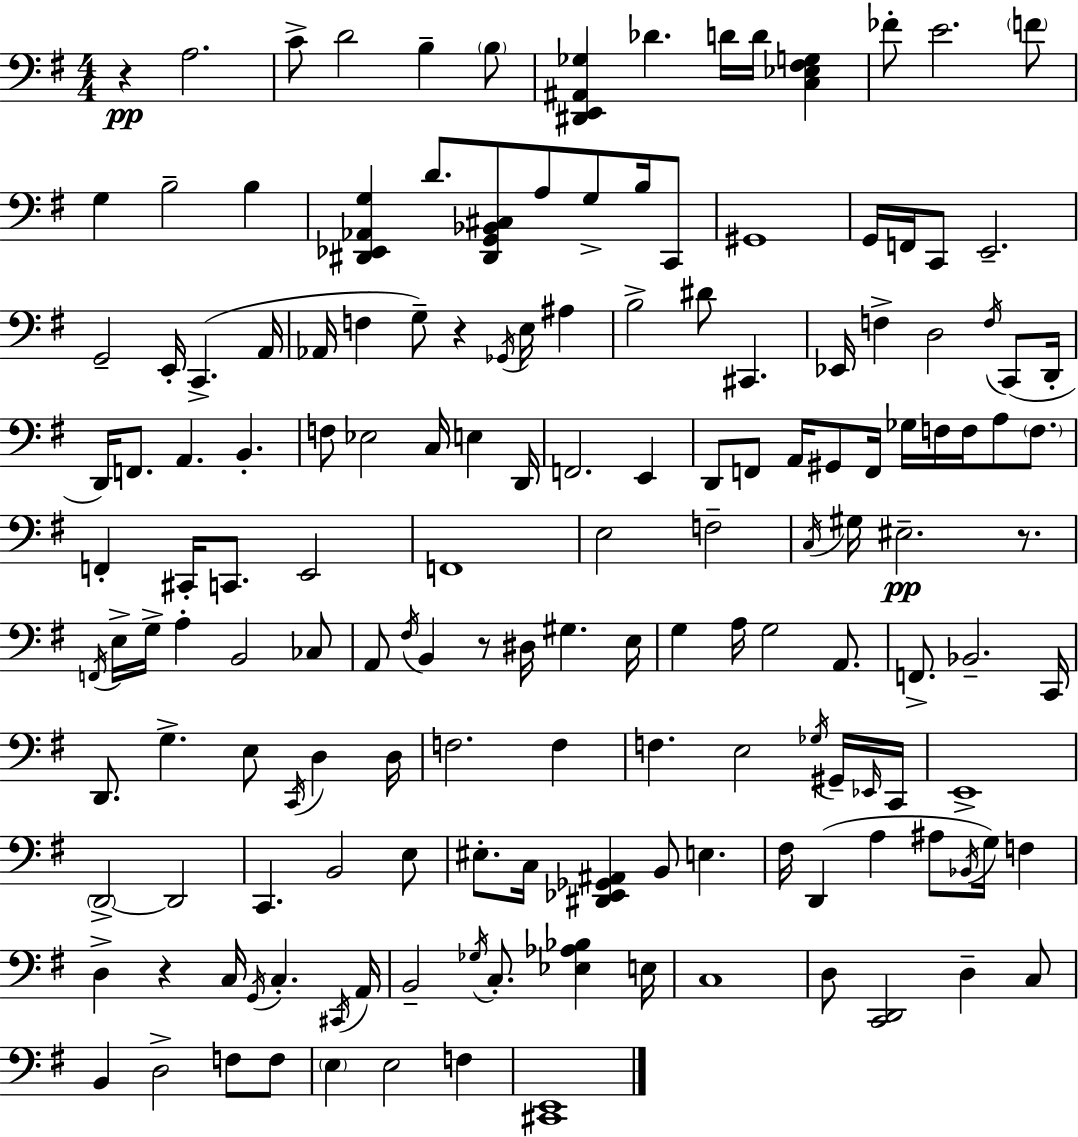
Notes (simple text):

R/q A3/h. C4/e D4/h B3/q B3/e [D#2,E2,A#2,Gb3]/q Db4/q. D4/s D4/s [C3,Eb3,F#3,G3]/q Fb4/e E4/h. F4/e G3/q B3/h B3/q [D#2,Eb2,Ab2,G3]/q D4/e. [D#2,G2,Bb2,C#3]/e A3/e G3/e B3/s C2/e G#2/w G2/s F2/s C2/e E2/h. G2/h E2/s C2/q. A2/s Ab2/s F3/q G3/e R/q {Gb2/s} E3/s A#3/q B3/h D#4/e C#2/q. Eb2/s F3/q D3/h {F3/s} C2/e D2/s D2/s F2/e. A2/q. B2/q. F3/e Eb3/h C3/s E3/q D2/s F2/h. E2/q D2/e F2/e A2/s G#2/e F2/s Gb3/s F3/s F3/s A3/e F3/e. F2/q C#2/s C2/e. E2/h F2/w E3/h F3/h {C3/s} G#3/s E#3/h. R/e. {F2/s} E3/s G3/s A3/q B2/h Cb3/e A2/e {F#3/s} B2/q R/e D#3/s G#3/q. E3/s G3/q A3/s G3/h A2/e. F2/e. Bb2/h. C2/s D2/e. G3/q. E3/e {C2/s} D3/q D3/s F3/h. F3/q F3/q. E3/h {Gb3/s} G#2/s {Eb2/s} C2/s E2/w D2/h D2/h C2/q. B2/h E3/e E#3/e. C3/s [D#2,Eb2,Gb2,A#2]/q B2/e E3/q. F#3/s D2/q A3/q A#3/e {Bb2/s} G3/s F3/q D3/q R/q C3/s {G2/s} C3/q. {C#2/s} A2/s B2/h {Gb3/s} C3/e. [Eb3,Ab3,Bb3]/q E3/s C3/w D3/e [C2,D2]/h D3/q C3/e B2/q D3/h F3/e F3/e E3/q E3/h F3/q [C#2,E2]/w